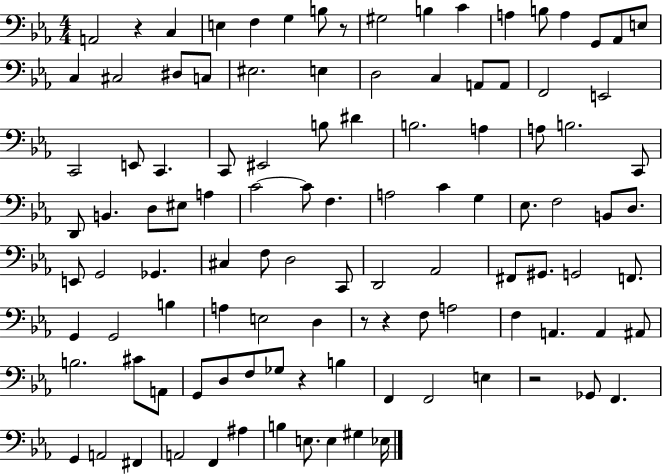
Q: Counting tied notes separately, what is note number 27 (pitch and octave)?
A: E2